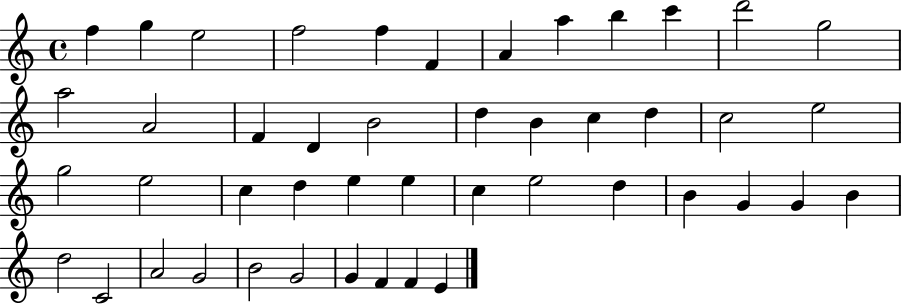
X:1
T:
M:C
L:1/8
K:C
f2 g2 e4 | f4 f2 F2 | A2 a2 b2 c'2 | d'4 g4 |
a4 A4 | F2 D2 B4 | d2 B2 c2 d2 | c4 e4 |
g4 e4 | c2 d2 e2 e2 | c2 e4 d2 | B2 G2 G2 B2 |
d4 C4 | A4 G4 | B4 G4 | G2 F2 F2 E2 |]